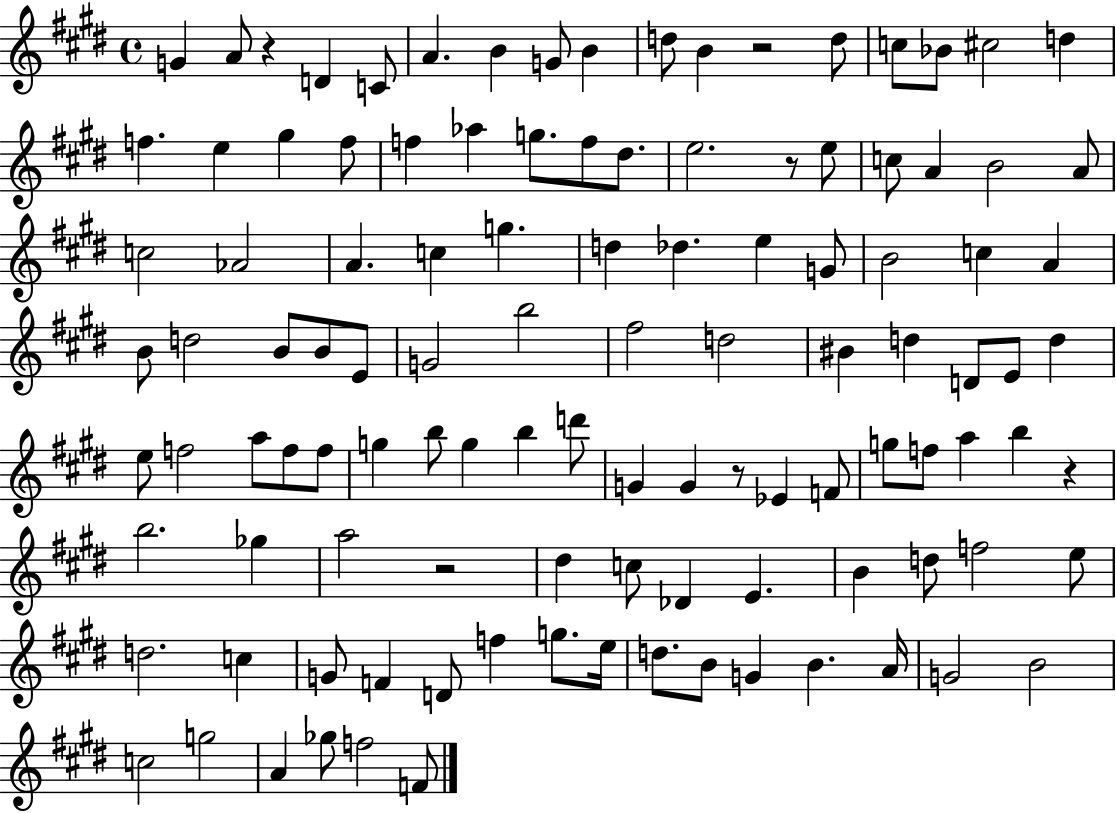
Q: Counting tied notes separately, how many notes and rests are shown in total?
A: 112